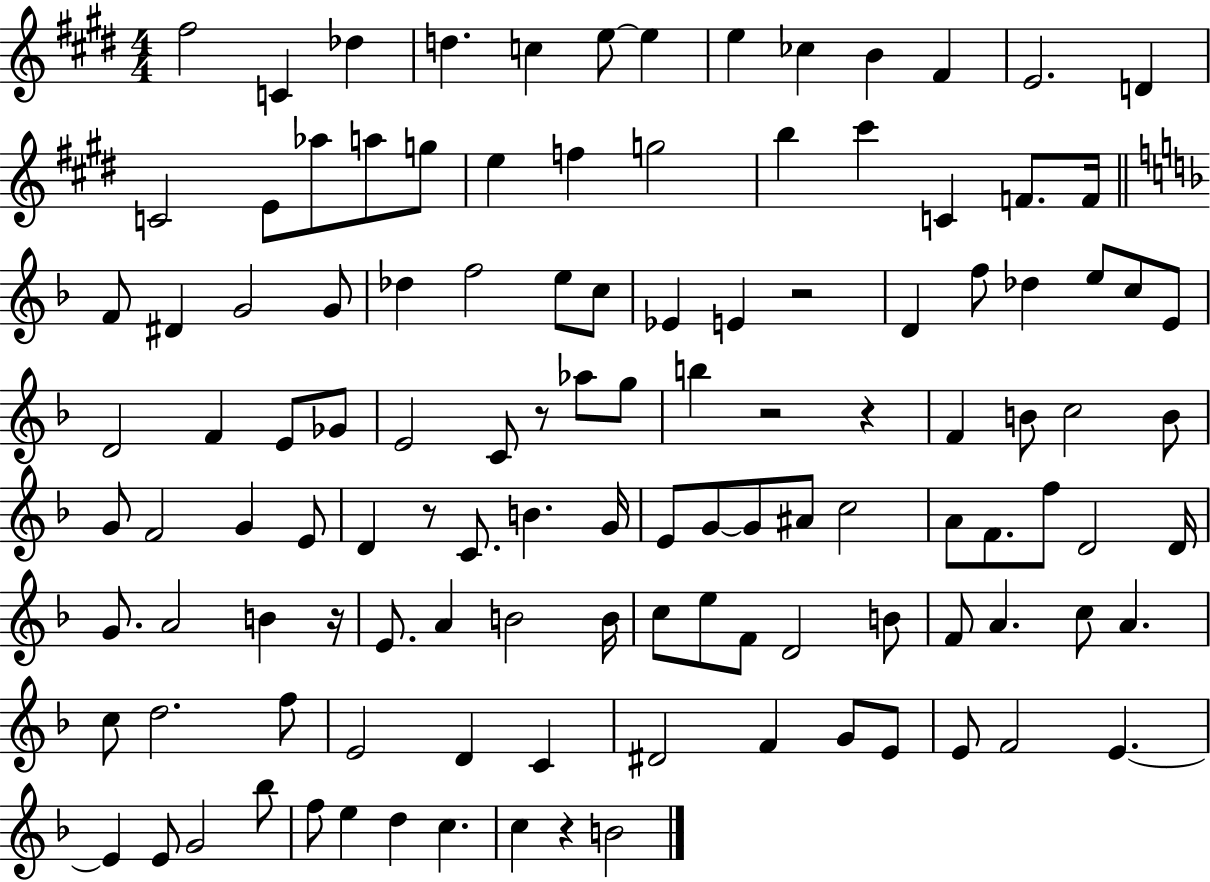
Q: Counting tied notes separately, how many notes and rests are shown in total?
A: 119